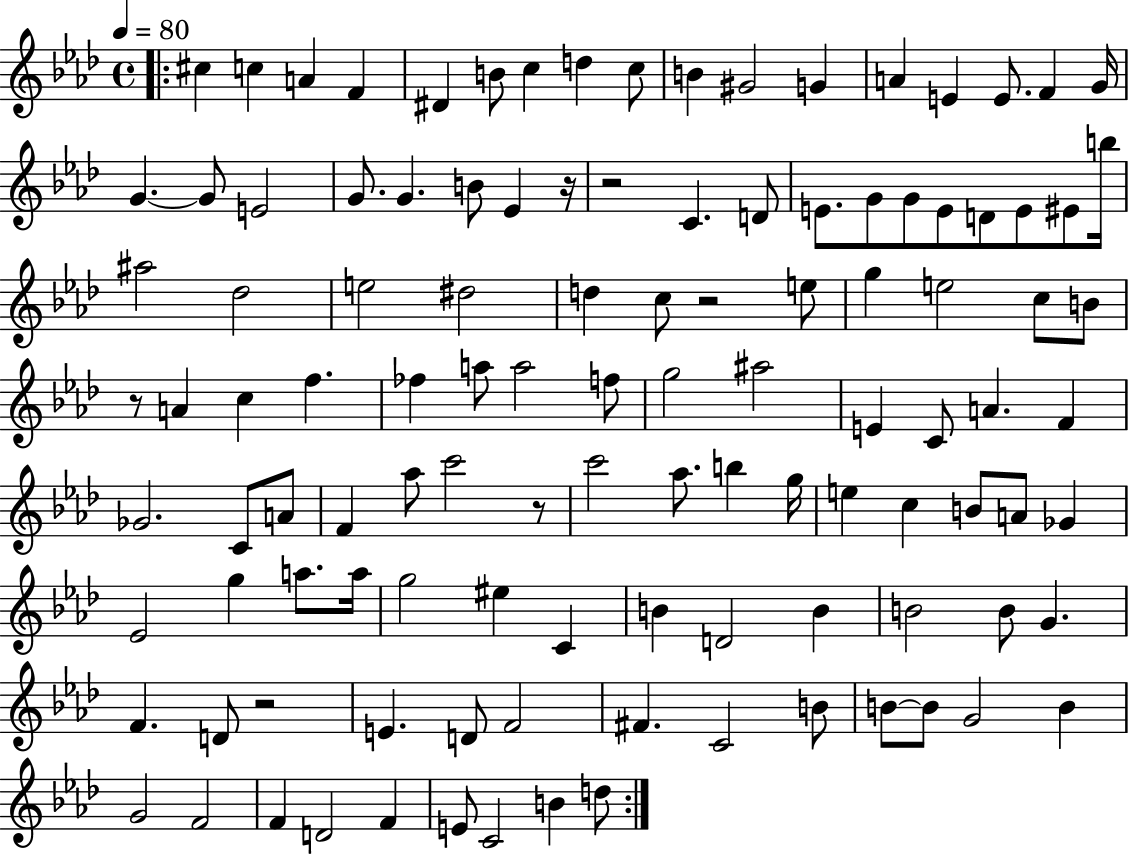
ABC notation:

X:1
T:
M:C
L:1/8
Q:1/4=80
K:Ab
|: ^c2 =c2 =A2 F2 | ^D2 =B c2 =d2 c | =B2 ^G4 =G2 | =A2 =E2 =E3/2 F2 G/2 |
G3- G =E4 | G3/2 G3 =B E2 z/2 | z4 C3 =D | =E3/2 G G =E =D =E ^E =b/2 |
^a4 d4 | =e4 ^d4 | =d2 c z4 =e | g2 =e4 c =B |
z =A2 c2 f3 | _f2 =a =a4 =f | g4 ^a4 | =E2 C =A3 F2 |
_G6 C =A | F2 a c'4 z | c'4 a3/2 =b2 g/2 | =e2 c2 =B =A _G2 |
E4 g2 =a3/2 =a/2 | g4 ^e2 C2 | =B2 =D4 =B2 | =B4 =B G3 |
F3 =D z4 | =E3 =D F4 | ^F3 C4 =B | =B- =B G4 =B2 |
G4 F4 | F2 =D4 F2 | =E C4 =B2 =d :|